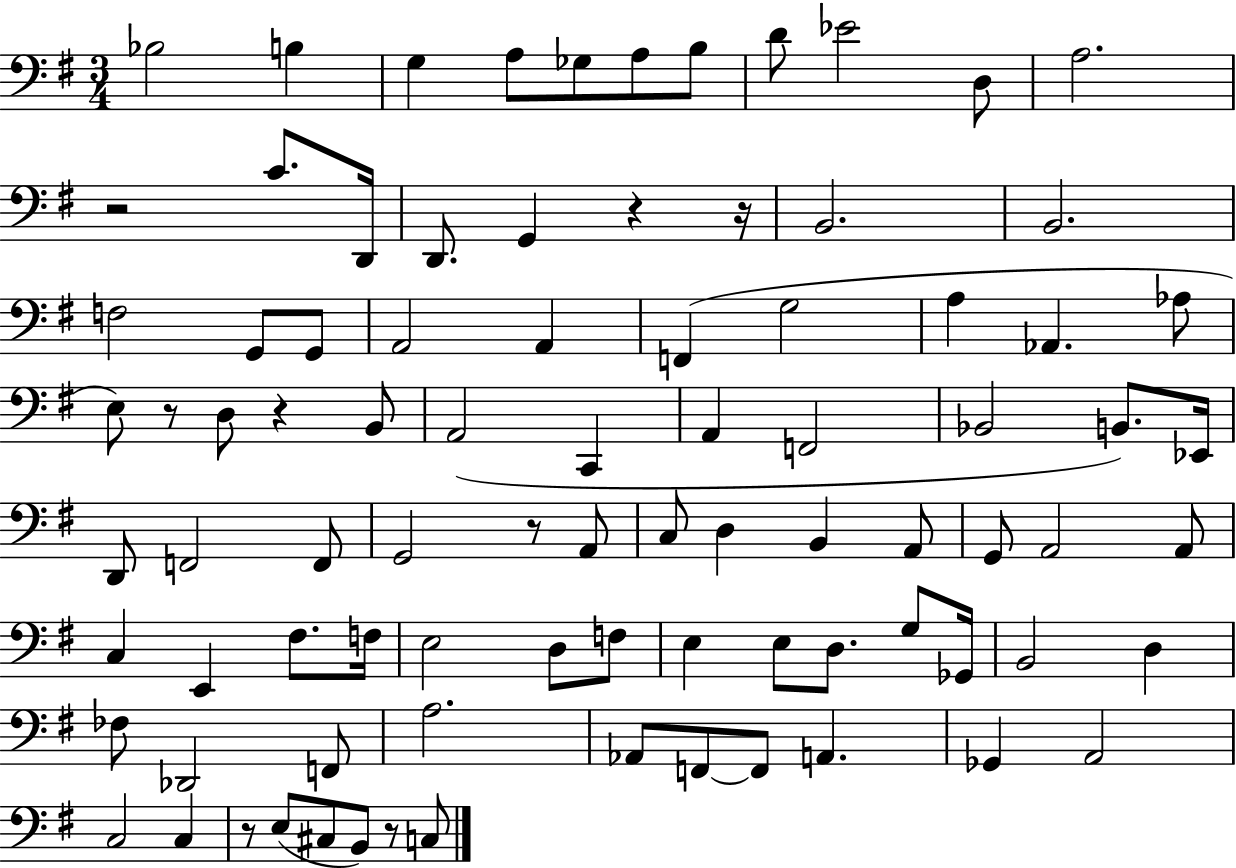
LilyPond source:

{
  \clef bass
  \numericTimeSignature
  \time 3/4
  \key g \major
  bes2 b4 | g4 a8 ges8 a8 b8 | d'8 ees'2 d8 | a2. | \break r2 c'8. d,16 | d,8. g,4 r4 r16 | b,2. | b,2. | \break f2 g,8 g,8 | a,2 a,4 | f,4( g2 | a4 aes,4. aes8 | \break e8) r8 d8 r4 b,8 | a,2( c,4 | a,4 f,2 | bes,2 b,8.) ees,16 | \break d,8 f,2 f,8 | g,2 r8 a,8 | c8 d4 b,4 a,8 | g,8 a,2 a,8 | \break c4 e,4 fis8. f16 | e2 d8 f8 | e4 e8 d8. g8 ges,16 | b,2 d4 | \break fes8 des,2 f,8 | a2. | aes,8 f,8~ f,8 a,4. | ges,4 a,2 | \break c2 c4 | r8 e8( cis8 b,8) r8 c8 | \bar "|."
}